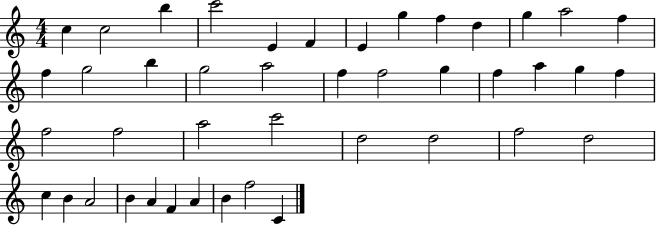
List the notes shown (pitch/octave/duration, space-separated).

C5/q C5/h B5/q C6/h E4/q F4/q E4/q G5/q F5/q D5/q G5/q A5/h F5/q F5/q G5/h B5/q G5/h A5/h F5/q F5/h G5/q F5/q A5/q G5/q F5/q F5/h F5/h A5/h C6/h D5/h D5/h F5/h D5/h C5/q B4/q A4/h B4/q A4/q F4/q A4/q B4/q F5/h C4/q